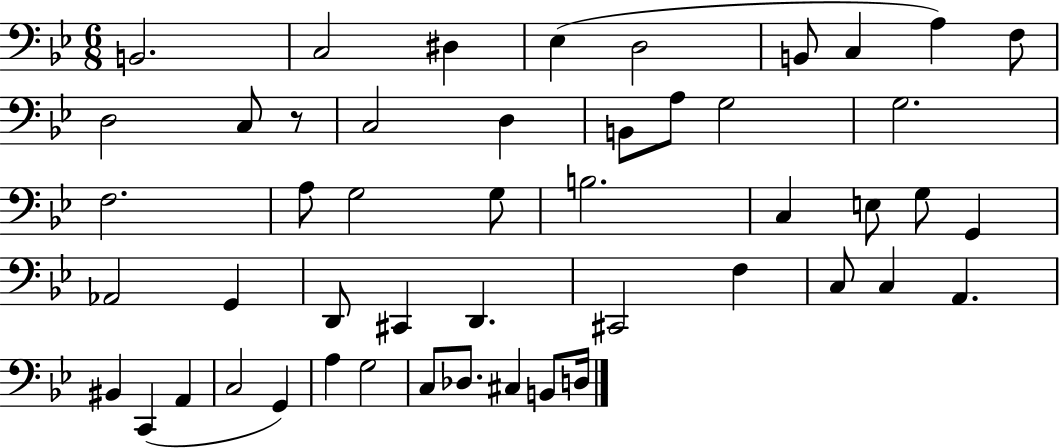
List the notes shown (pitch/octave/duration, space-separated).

B2/h. C3/h D#3/q Eb3/q D3/h B2/e C3/q A3/q F3/e D3/h C3/e R/e C3/h D3/q B2/e A3/e G3/h G3/h. F3/h. A3/e G3/h G3/e B3/h. C3/q E3/e G3/e G2/q Ab2/h G2/q D2/e C#2/q D2/q. C#2/h F3/q C3/e C3/q A2/q. B#2/q C2/q A2/q C3/h G2/q A3/q G3/h C3/e Db3/e. C#3/q B2/e D3/s